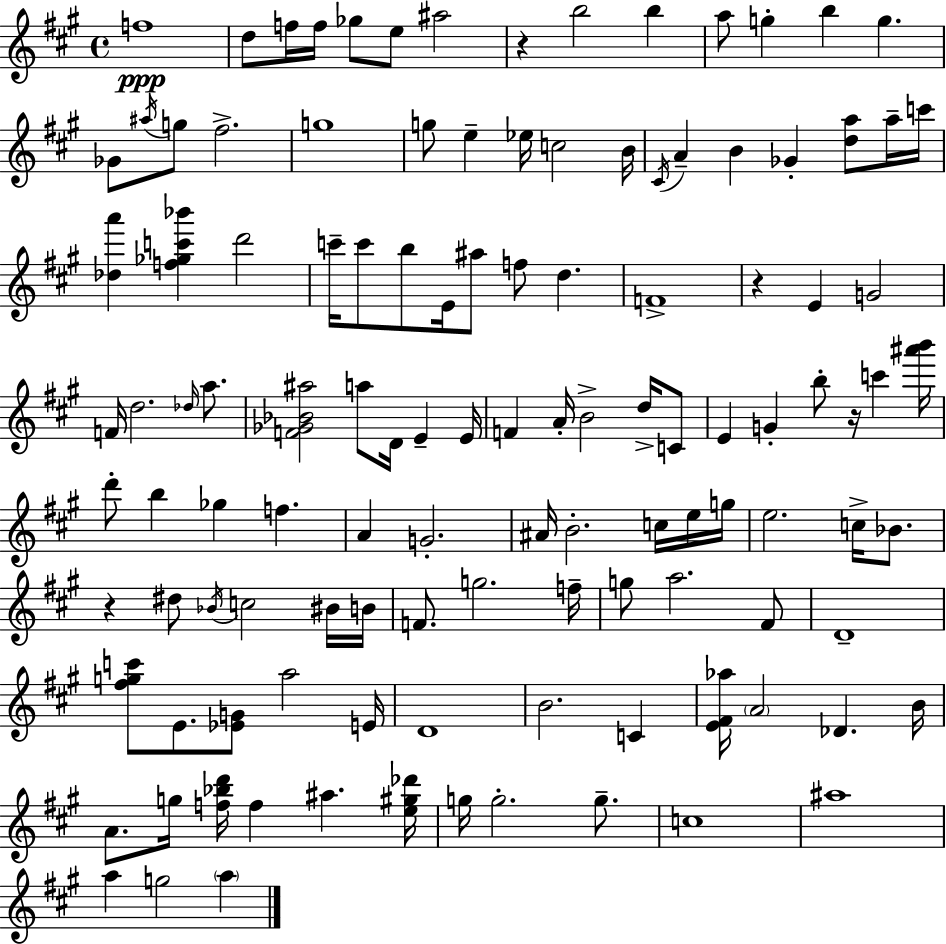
{
  \clef treble
  \time 4/4
  \defaultTimeSignature
  \key a \major
  f''1\ppp | d''8 f''16 f''16 ges''8 e''8 ais''2 | r4 b''2 b''4 | a''8 g''4-. b''4 g''4. | \break ges'8 \acciaccatura { ais''16 } g''8 fis''2.-> | g''1 | g''8 e''4-- ees''16 c''2 b'16 | \acciaccatura { cis'16 } a'4-- b'4 ges'4-. <d'' a''>8 a''16-- c'''16 | \break <des'' a'''>4 <f'' ges'' c''' bes'''>4 d'''2 | c'''16-- c'''8 b''8 e'16 ais''8 f''8 d''4. | f'1-> | r4 e'4 g'2 | \break f'16 d''2. \grace { des''16 } a''8. | <f' ges' bes' ais''>2 a''8 d'16 e'4-- e'16 | f'4 a'16-. b'2-> d''16-> c'8 | e'4 g'4-. b''8-. r16 c'''4 <ais''' b'''>16 | \break d'''8-. b''4 ges''4 f''4. | a'4 g'2.-. | ais'16 b'2.-. c''16 e''16 g''16 | e''2. c''16-> bes'8. | \break r4 dis''8 \acciaccatura { bes'16 } c''2 bis'16 b'16 | f'8. g''2. f''16-- | g''8 a''2. fis'8 | d'1-- | \break <fis'' g'' c'''>8 e'8. <ees' g'>8 a''2 e'16 | d'1 | b'2. c'4 | <e' fis' aes''>16 \parenthesize a'2 des'4. b'16 | \break a'8. g''16 <f'' bes'' d'''>16 f''4 ais''4. <e'' gis'' des'''>16 | g''16 g''2.-. g''8.-- | c''1 | ais''1 | \break a''4 g''2 \parenthesize a''4 | \bar "|."
}